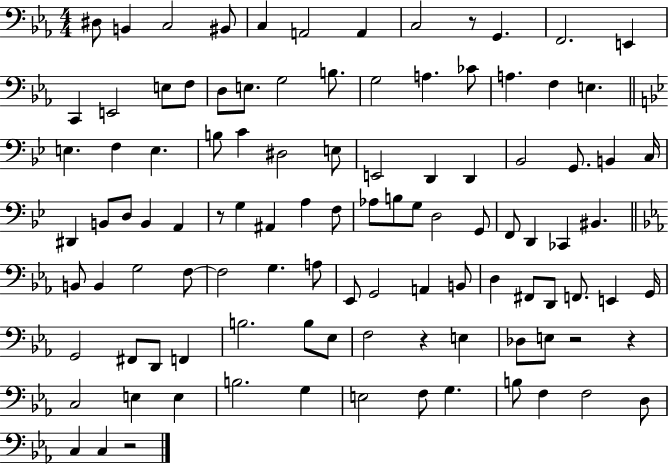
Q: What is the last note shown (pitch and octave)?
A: C3